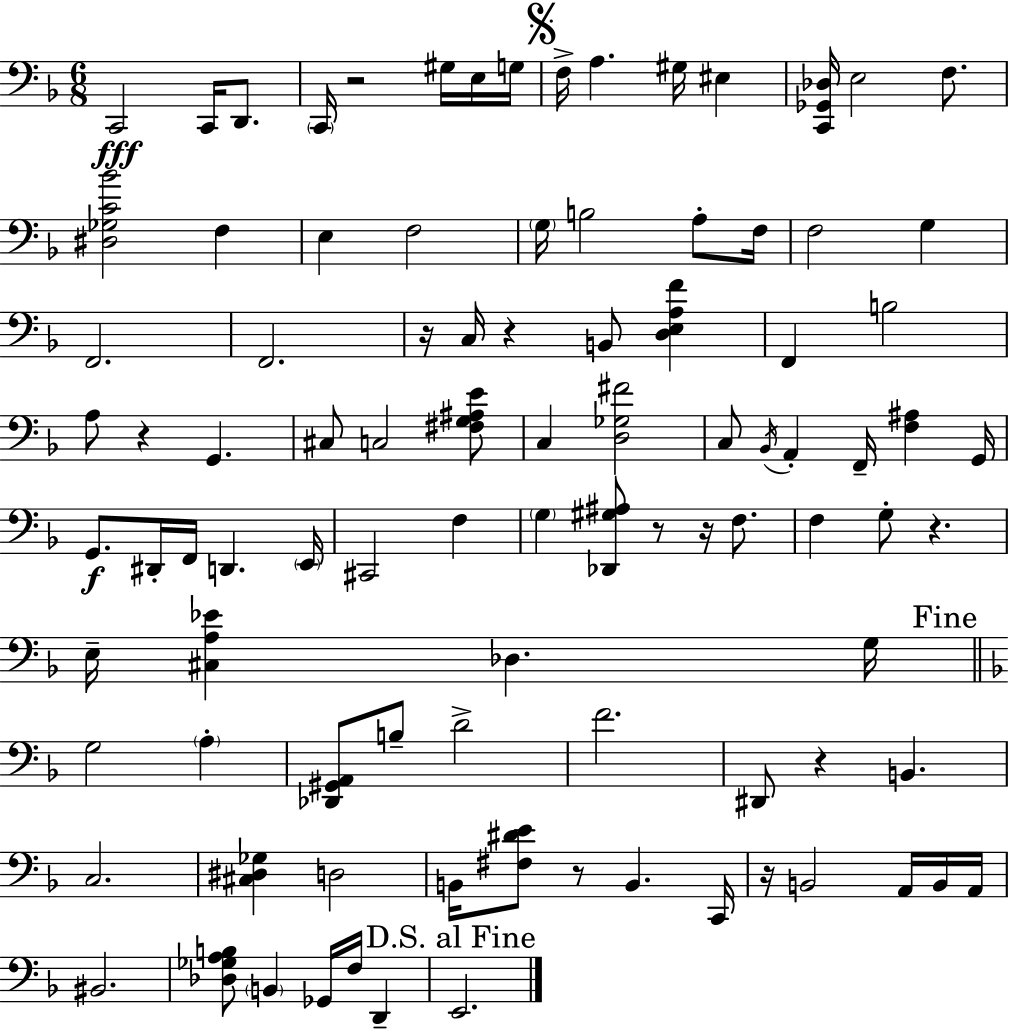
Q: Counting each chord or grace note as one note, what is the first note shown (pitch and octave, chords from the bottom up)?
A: C2